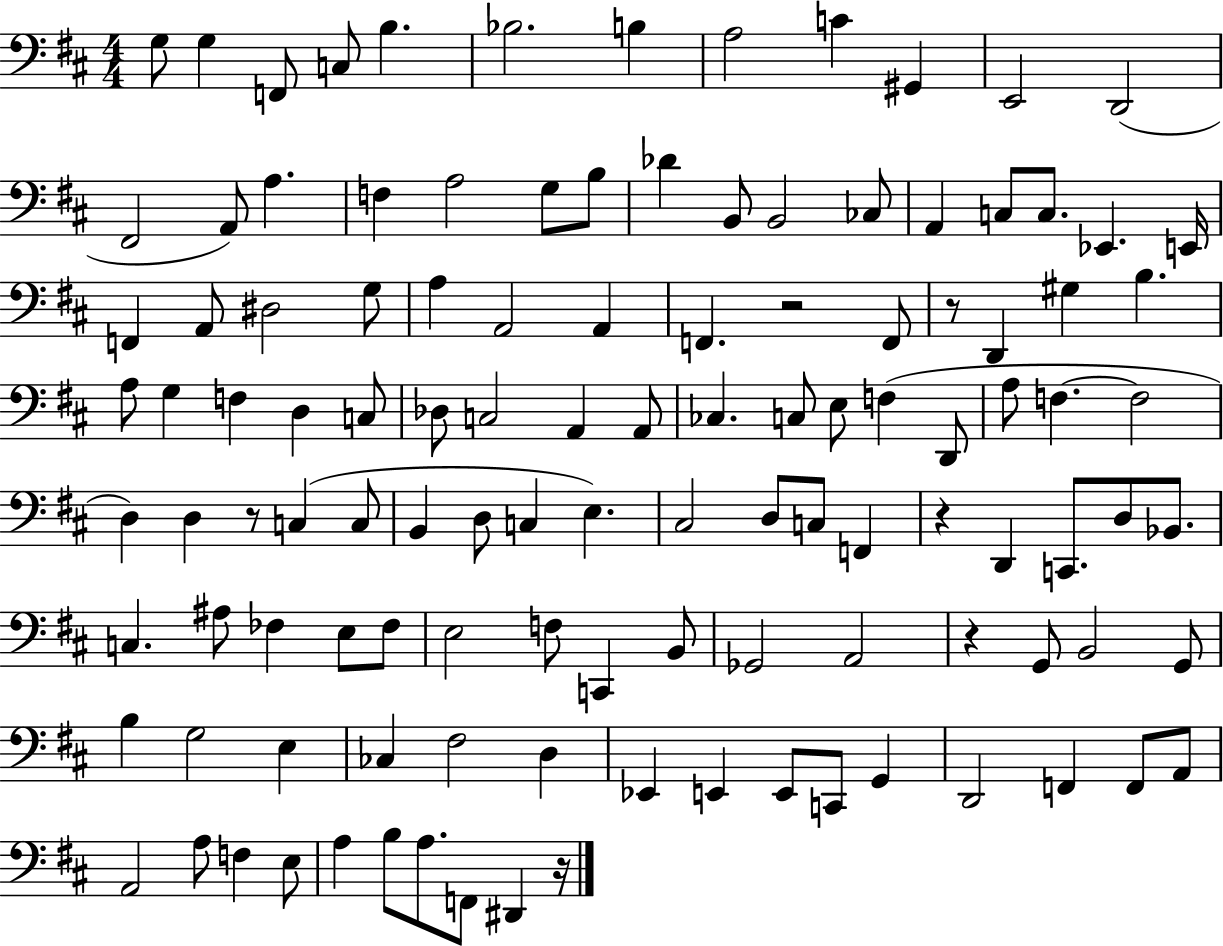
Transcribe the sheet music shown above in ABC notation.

X:1
T:
M:4/4
L:1/8
K:D clef=bass
G, G,2 =F,, =C, B,3 | _B,6 =B,2 | A,4 =C2 ^G,,2 | E,,4 (D,,4 |
F,,4 A,,) A,3 | =F,2 A,4 G, B, | _D2 B,, B,,4 _C, | A,,2 =C, =C,3/2 _E,,3 =E,,/2 |
=F,,2 A,, ^D,4 G, | A,2 A,,4 A,,2 | =F,,3 z4 =F,, | z D,,2 ^G,2 B,3 |
A, G,2 =F,2 D,2 =C, | _D, =C,4 A,,2 A,, | _C,3 =C, E, (=F,2 D,, | A, =F,3- =F,4 |
D,2) D,2 z (=C,2 =C, | B,,2 D, =C,2 E,3) | C,4 D, =C, =F,,2 | z2 D,,2 =C,,3/2 D, _B,,3/2 |
=C,3 ^A, _F,2 E, _F, | E,4 =F, =C,,2 B,, | _G,,4 A,,4 | z2 G,, B,,4 G,, |
B,2 G,4 E,2 | _C,2 F,4 D,2 | _E,,2 =E,,2 =E,, =C,, G,,2 | D,,4 =F,,2 =F,, A,, |
A,,4 A, =F,2 E, | A,2 B, A,3/2 =F,, ^D,,2 z/2 |]